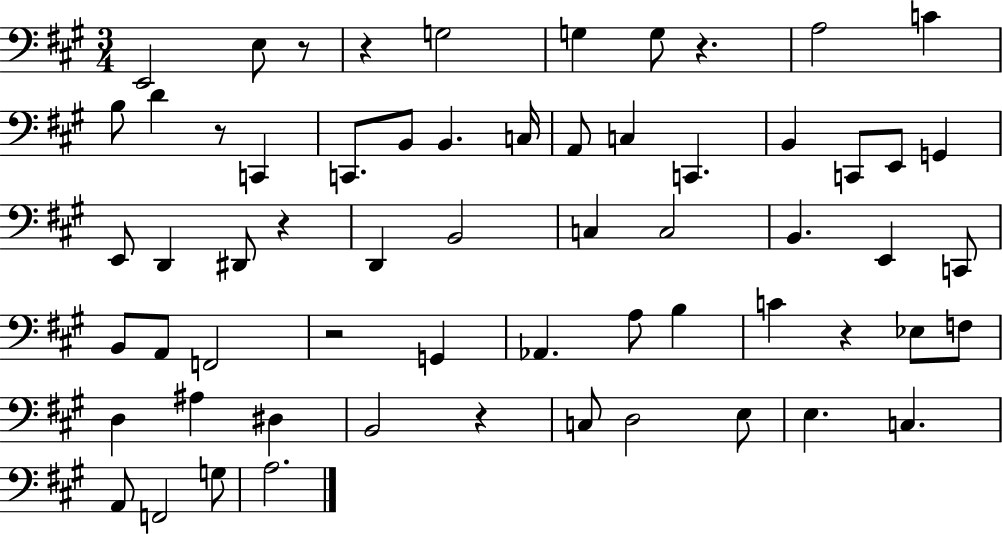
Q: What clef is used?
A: bass